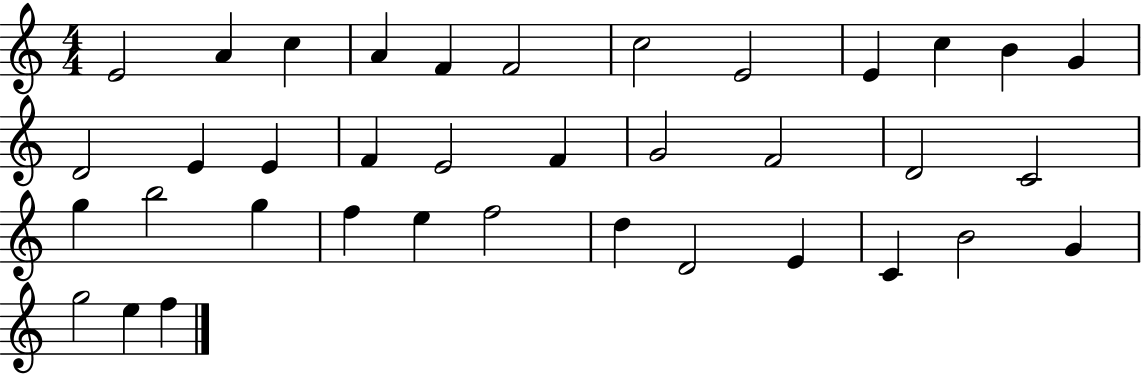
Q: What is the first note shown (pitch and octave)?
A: E4